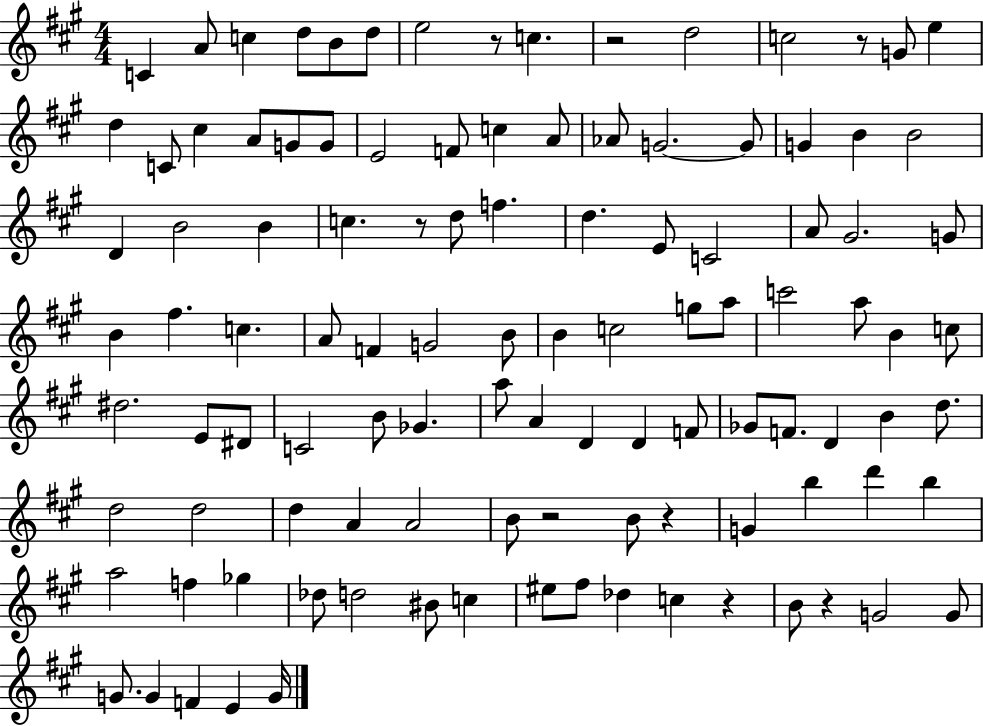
C4/q A4/e C5/q D5/e B4/e D5/e E5/h R/e C5/q. R/h D5/h C5/h R/e G4/e E5/q D5/q C4/e C#5/q A4/e G4/e G4/e E4/h F4/e C5/q A4/e Ab4/e G4/h. G4/e G4/q B4/q B4/h D4/q B4/h B4/q C5/q. R/e D5/e F5/q. D5/q. E4/e C4/h A4/e G#4/h. G4/e B4/q F#5/q. C5/q. A4/e F4/q G4/h B4/e B4/q C5/h G5/e A5/e C6/h A5/e B4/q C5/e D#5/h. E4/e D#4/e C4/h B4/e Gb4/q. A5/e A4/q D4/q D4/q F4/e Gb4/e F4/e. D4/q B4/q D5/e. D5/h D5/h D5/q A4/q A4/h B4/e R/h B4/e R/q G4/q B5/q D6/q B5/q A5/h F5/q Gb5/q Db5/e D5/h B#4/e C5/q E#5/e F#5/e Db5/q C5/q R/q B4/e R/q G4/h G4/e G4/e. G4/q F4/q E4/q G4/s